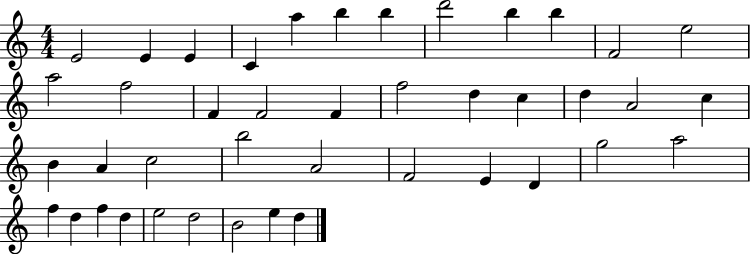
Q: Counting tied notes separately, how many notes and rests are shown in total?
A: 42